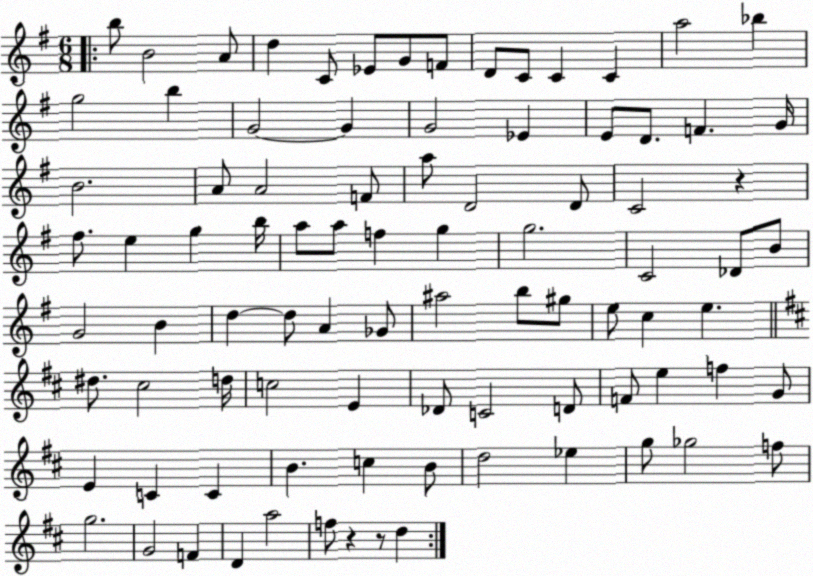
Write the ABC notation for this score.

X:1
T:
M:6/8
L:1/8
K:G
|: b B4 A | d2 C _E G =F | D C C2 C2 | a4 _b2 |
g4 b2 | G4- G2 | G4 _E2 | E D3/2 =F3 G/2 |
B6 | A A4 =F | a D4 D | C4 z2 |
f3/2 e2 g2 b/2 | a a =f2 g2 | g6 | C4 _D B |
G4 B2 | d2- d A2 _G | ^a4 b ^g | e c2 e3 ||
K:Bm
^d3/2 c4 =d/2 | =c4 E2 | _D =C4 =D | =F e2 =f2 G |
E2 =C2 =C2 | B3 =c2 B | d4 _e2 | g _g4 =f |
g6 | G4 =F2 | D2 a4 | =f z2 z d2 :|